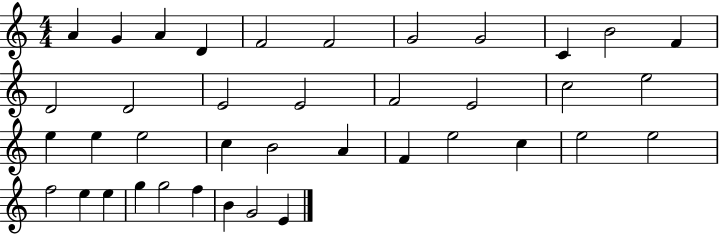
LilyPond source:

{
  \clef treble
  \numericTimeSignature
  \time 4/4
  \key c \major
  a'4 g'4 a'4 d'4 | f'2 f'2 | g'2 g'2 | c'4 b'2 f'4 | \break d'2 d'2 | e'2 e'2 | f'2 e'2 | c''2 e''2 | \break e''4 e''4 e''2 | c''4 b'2 a'4 | f'4 e''2 c''4 | e''2 e''2 | \break f''2 e''4 e''4 | g''4 g''2 f''4 | b'4 g'2 e'4 | \bar "|."
}